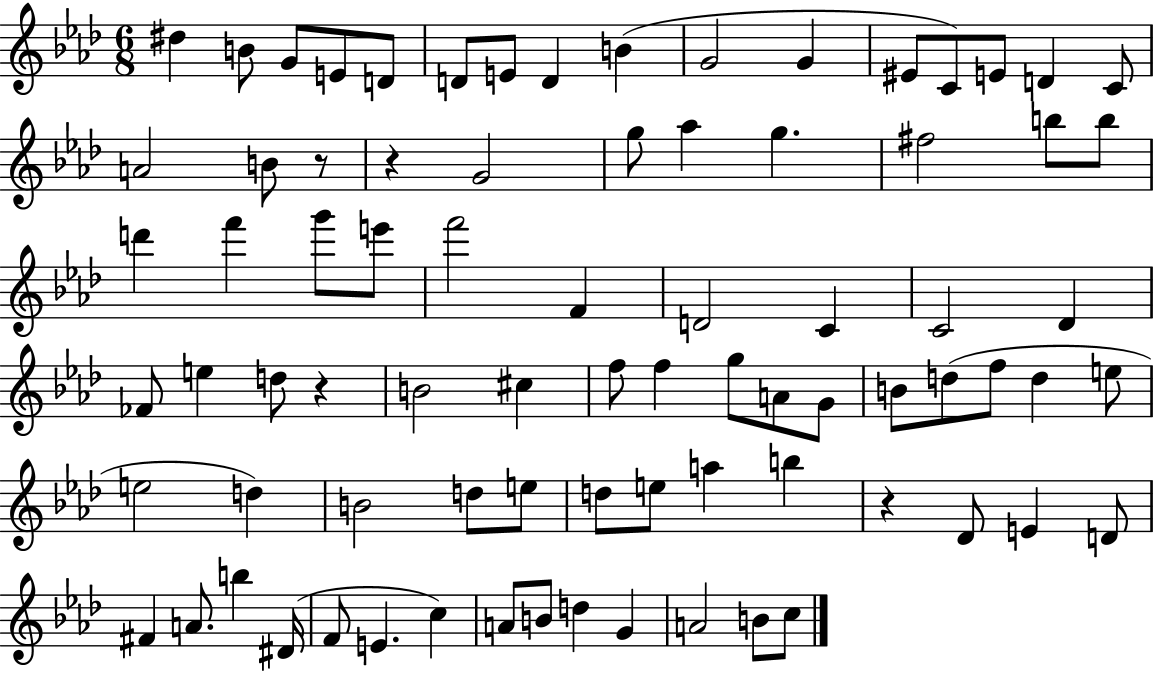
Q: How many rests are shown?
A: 4